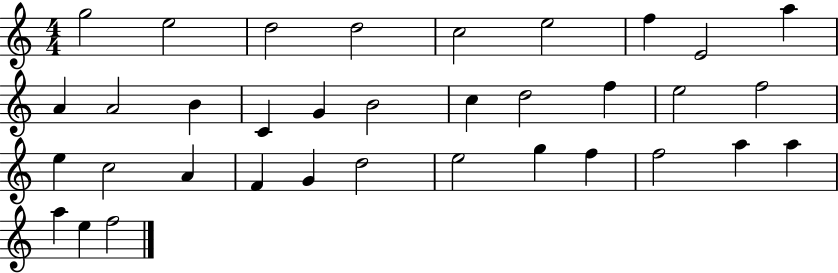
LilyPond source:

{
  \clef treble
  \numericTimeSignature
  \time 4/4
  \key c \major
  g''2 e''2 | d''2 d''2 | c''2 e''2 | f''4 e'2 a''4 | \break a'4 a'2 b'4 | c'4 g'4 b'2 | c''4 d''2 f''4 | e''2 f''2 | \break e''4 c''2 a'4 | f'4 g'4 d''2 | e''2 g''4 f''4 | f''2 a''4 a''4 | \break a''4 e''4 f''2 | \bar "|."
}